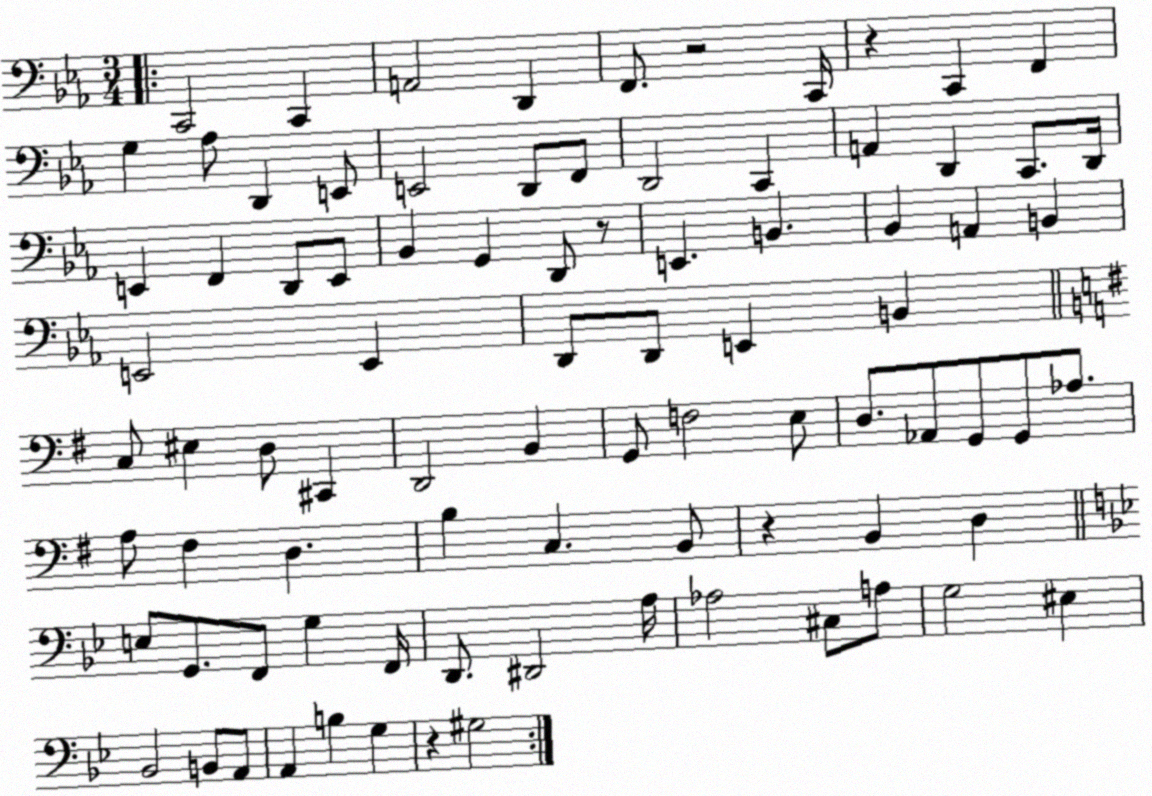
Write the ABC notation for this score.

X:1
T:
M:3/4
L:1/8
K:Eb clef=bass
|: C,,4 C,,2 | =A,,4 D,,2 | F,,3/2 z4 C,,/2 | z2 C,,2 F,,2 |
G,2 A, D,,2 =E,, | =E,,4 D,, F,, | D,,4 C,,2 | =A,,2 D,,2 C,,3/2 D,,/2 |
=E,,2 F,,2 D,, =E,, | B,,2 G,,2 D,, z | =E,,3 =B,,3 | B,,2 =A,,2 =B,,2 |
=E,,4 =E,,2 | D,, D,, =E,,2 =B,,2 ||
K:G clef=bass
C, ^E,2 D, ^C,,2 | D,,4 B,,2 | G,, =F,4 E, | D,3/2 _A,, G,, G,, _A,3/2 |
A, F,2 D,3 | B,2 C,3 B,, | z2 B,,2 D,2 ||
K:Bb clef=bass
=E, G,,3/2 F,, G,2 F,,/2 | D,,3/2 ^D,,4 A,/2 | _A,4 ^C, =A, | G,4 ^E,2 |
B,,4 =B,, A,, | A,,2 =B,2 G,2 | z2 ^G,4 :|